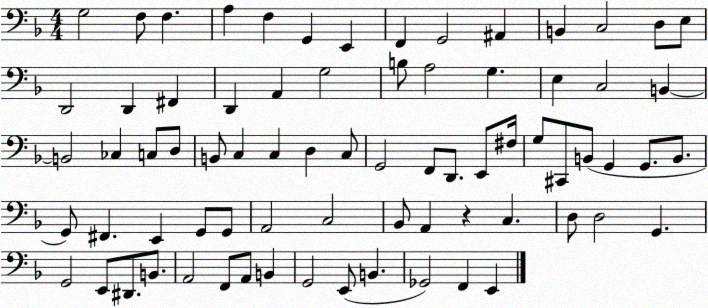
X:1
T:
M:4/4
L:1/8
K:F clef=bass
G,4 F, F,3 | A,2 F,2 G,,2 E,,2 | F,,2 G,,4 ^A,,2 | =B,,2 C,4 D, E, |
D,,4 D,,2 ^F,,2 | D,,2 A,,2 G,4 | =B, A,4 G,3 | E,2 C,4 =B,,2- |
=B,,4 _C,2 =C, D, | =B,, C,2 C,2 D,2 C, | G,,4 F,, D,,3/2 E,, ^F,/2 | G, ^C,, (=B,, G,,2 G,,3/2 =B,,3/2 |
G,,) ^F,,3 E,,2 G,, G,, | A,,4 C,4 | B,, A,,2 z2 C,3 | D, D,4 G,,3 |
G,,4 E,, ^D,,3/2 =B,,3/2 | A,,4 F,, A,, =B,,2 | G,,4 (E,, =B,,3 | _G,,4) F,,2 E,,2 |]